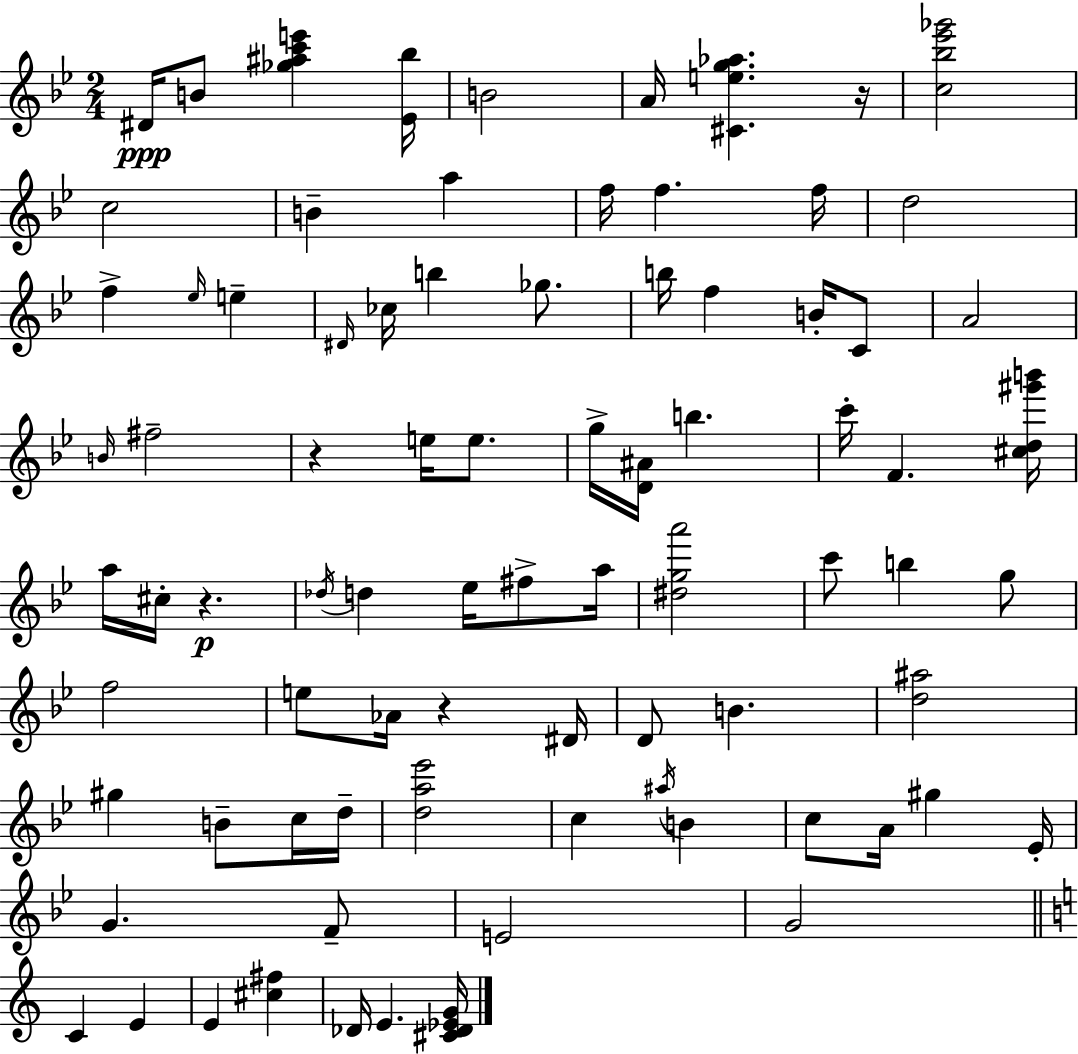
{
  \clef treble
  \numericTimeSignature
  \time 2/4
  \key bes \major
  dis'16\ppp b'8 <ges'' ais'' c''' e'''>4 <ees' bes''>16 | b'2 | a'16 <cis' e'' g'' aes''>4. r16 | <c'' bes'' ees''' ges'''>2 | \break c''2 | b'4-- a''4 | f''16 f''4. f''16 | d''2 | \break f''4-> \grace { ees''16 } e''4-- | \grace { dis'16 } ces''16 b''4 ges''8. | b''16 f''4 b'16-. c'8 | a'2 | \break \grace { b'16 } fis''2-- | r4 e''16 e''8. | g''16-> <d' ais'>16 b''4. | c'''16-. f'4. <cis'' d'' gis''' b'''>16 | \break a''16 cis''16-. r4.\p | \acciaccatura { des''16 } d''4 ees''16 fis''8-> a''16 | <dis'' g'' a'''>2 | c'''8 b''4 g''8 | \break f''2 | e''8 aes'16 r4 dis'16 | d'8 b'4. | <d'' ais''>2 | \break gis''4 b'8-- c''16 d''16-- | <d'' a'' ees'''>2 | c''4 \acciaccatura { ais''16 } b'4 | c''8 a'16 gis''4 ees'16-. | \break g'4. f'8-- | e'2 | g'2 | \bar "||" \break \key c \major c'4 e'4 | e'4 <cis'' fis''>4 | des'16 e'4. <cis' des' ees' g'>16 | \bar "|."
}